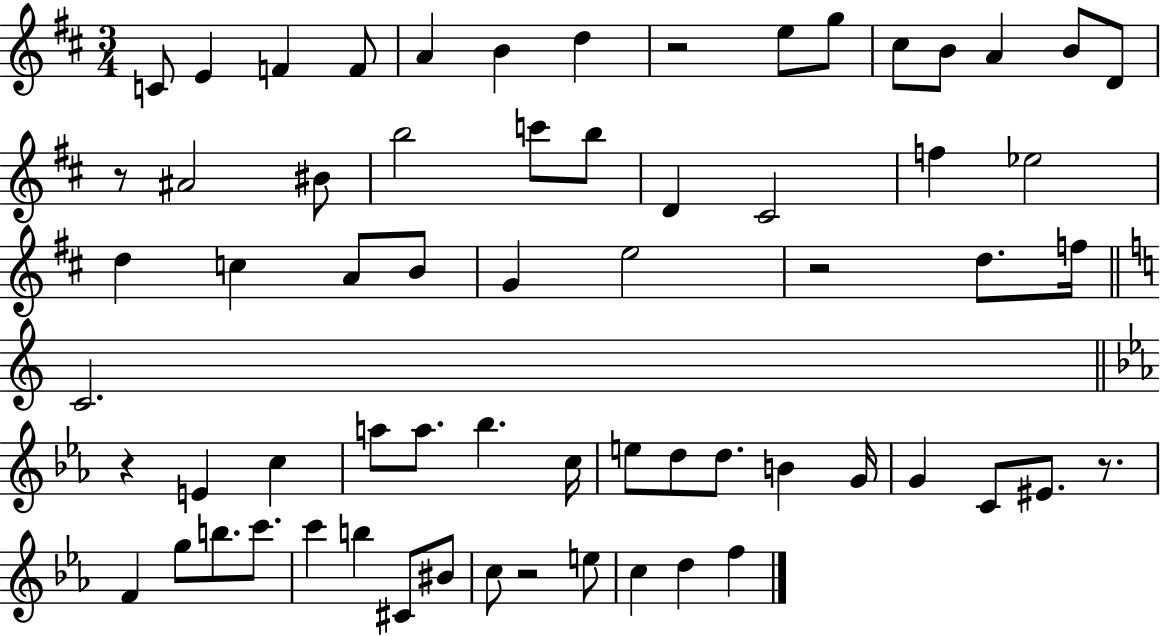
X:1
T:
M:3/4
L:1/8
K:D
=C E2 =F2 =F | A2 B2 d2 | z4 e g | c B A2 B D |
z ^A4 ^B | b4 =c' b | D2 C4 | =f2 _e4 |
d2 =c2 A B | G2 e4 | z4 d3/2 =f/2 ||
K:Am
C6 ||
K:Eb
z2 =E2 c2 | =a =a3/2 b3 c/2 | =e d d3/2 =B2 G/2 | G2 C ^E3/2 z3/2 |
F2 g =b3/2 c'3/2 | c'2 =b2 ^C ^B | c z4 =e | c2 d2 f2 |]